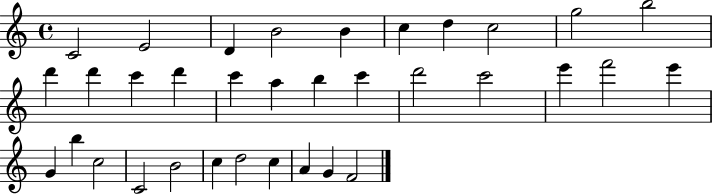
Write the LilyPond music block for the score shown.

{
  \clef treble
  \time 4/4
  \defaultTimeSignature
  \key c \major
  c'2 e'2 | d'4 b'2 b'4 | c''4 d''4 c''2 | g''2 b''2 | \break d'''4 d'''4 c'''4 d'''4 | c'''4 a''4 b''4 c'''4 | d'''2 c'''2 | e'''4 f'''2 e'''4 | \break g'4 b''4 c''2 | c'2 b'2 | c''4 d''2 c''4 | a'4 g'4 f'2 | \break \bar "|."
}